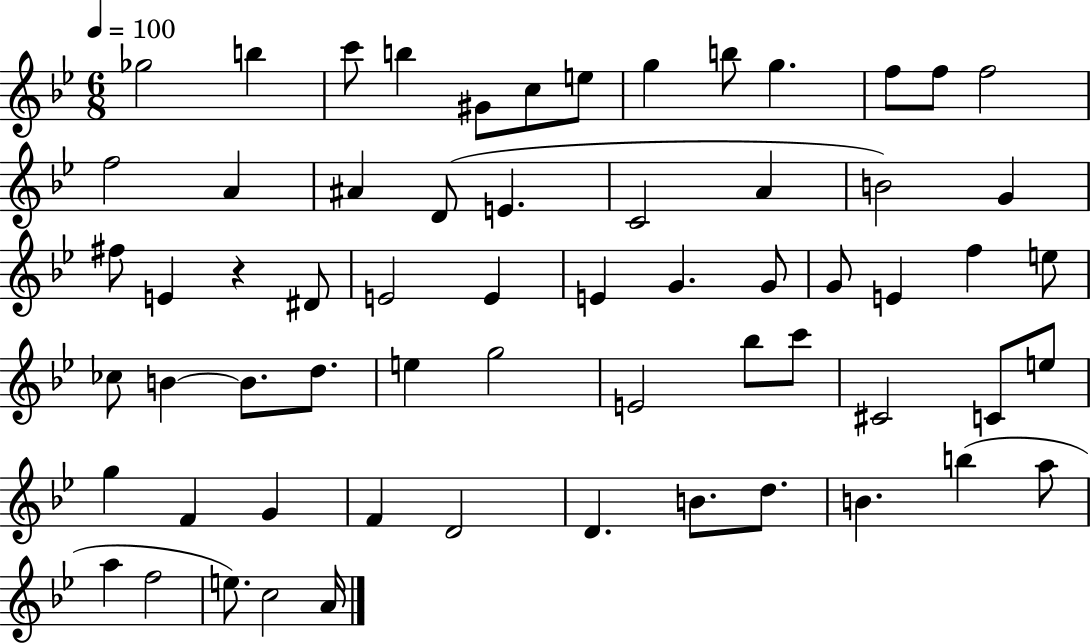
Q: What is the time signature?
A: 6/8